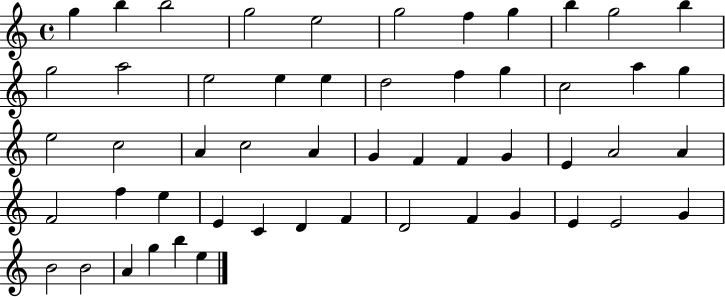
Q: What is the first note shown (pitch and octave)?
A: G5